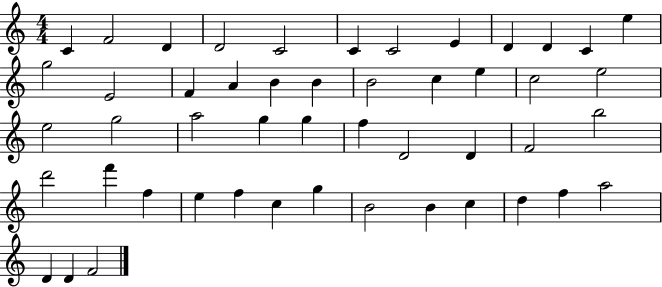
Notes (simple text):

C4/q F4/h D4/q D4/h C4/h C4/q C4/h E4/q D4/q D4/q C4/q E5/q G5/h E4/h F4/q A4/q B4/q B4/q B4/h C5/q E5/q C5/h E5/h E5/h G5/h A5/h G5/q G5/q F5/q D4/h D4/q F4/h B5/h D6/h F6/q F5/q E5/q F5/q C5/q G5/q B4/h B4/q C5/q D5/q F5/q A5/h D4/q D4/q F4/h